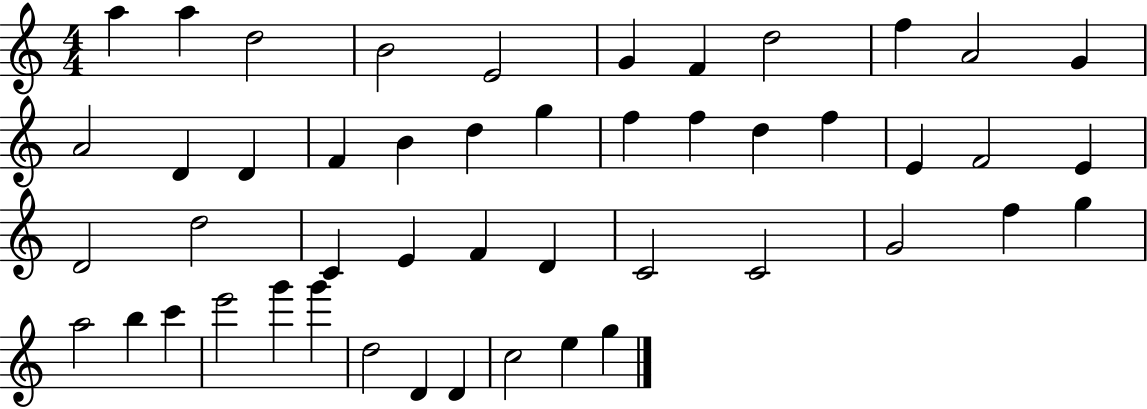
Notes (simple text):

A5/q A5/q D5/h B4/h E4/h G4/q F4/q D5/h F5/q A4/h G4/q A4/h D4/q D4/q F4/q B4/q D5/q G5/q F5/q F5/q D5/q F5/q E4/q F4/h E4/q D4/h D5/h C4/q E4/q F4/q D4/q C4/h C4/h G4/h F5/q G5/q A5/h B5/q C6/q E6/h G6/q G6/q D5/h D4/q D4/q C5/h E5/q G5/q